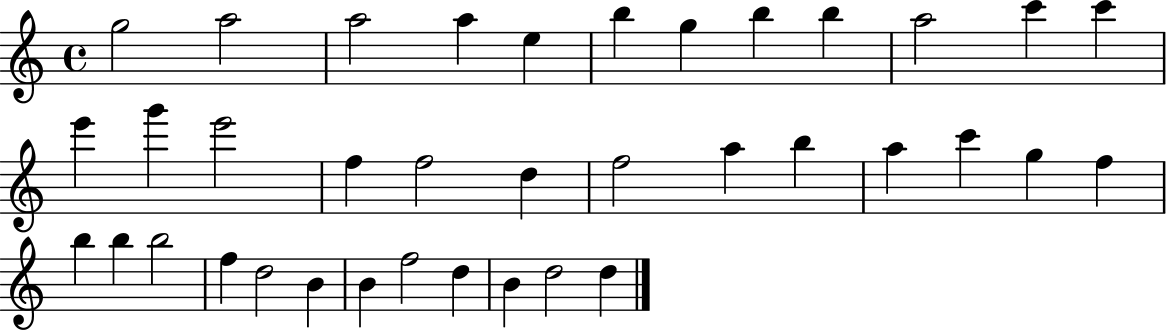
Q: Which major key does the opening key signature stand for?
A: C major